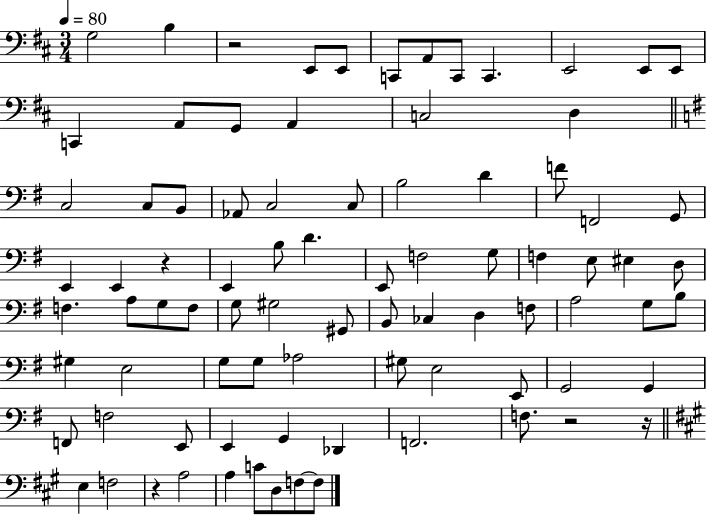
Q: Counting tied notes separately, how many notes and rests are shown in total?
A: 85